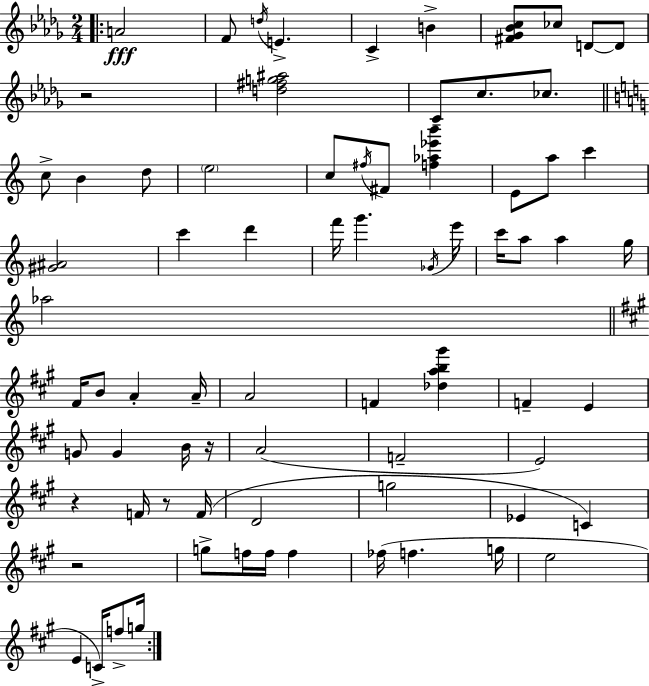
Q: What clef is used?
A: treble